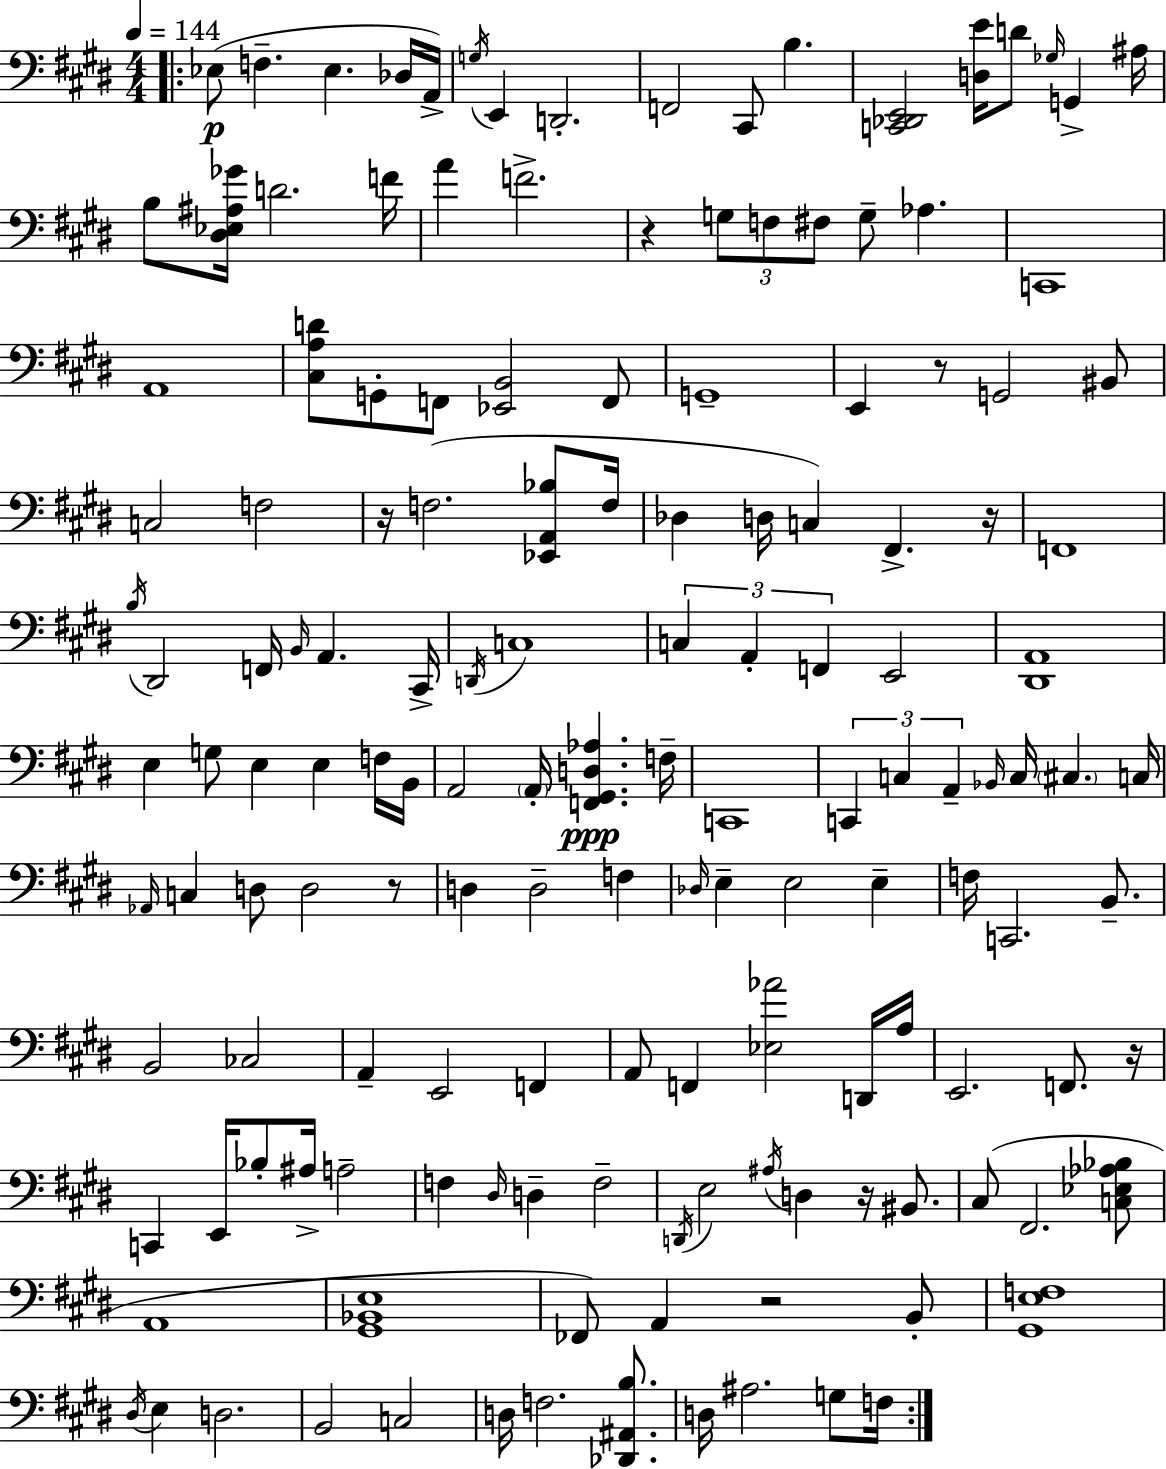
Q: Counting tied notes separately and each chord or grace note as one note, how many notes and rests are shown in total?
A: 149